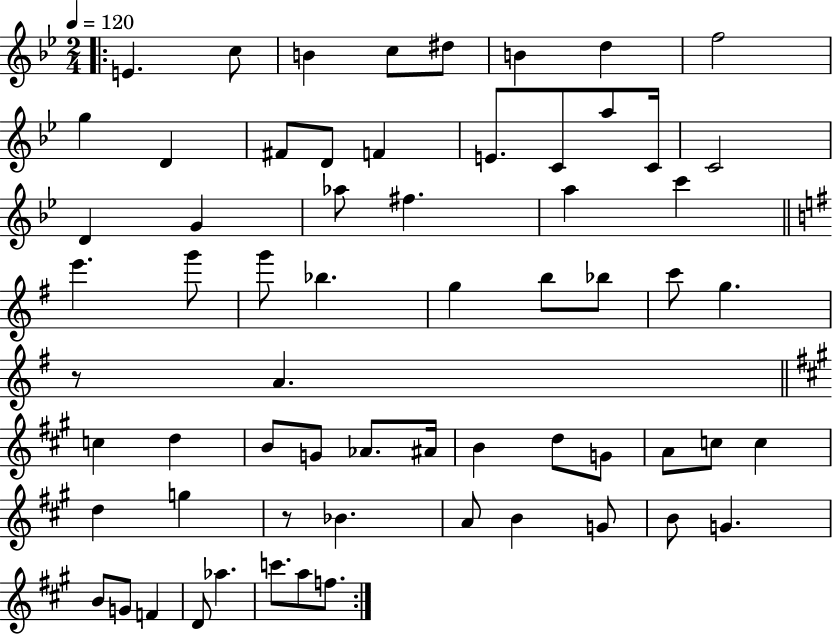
X:1
T:
M:2/4
L:1/8
Q:1/4=120
K:Bb
|: =E3 c | =B2 c ^d | =B2 d2 | f4 |
g2 D2 | ^F D =F2 | =E3/2 C a C/2 | C4 |
D2 G2 | _a ^f3 | a2 c'2 ||
K:Em
e'3 g' | g' _b3 | g2 b _b | c' g3 |
z A3 ||
K:A
=c2 d2 | B =G _A3/2 ^A/2 | B2 d =G | A =c =c2 |
d2 =g2 | z _B3 | A B2 =G | B =G3 |
B =G =F2 | D _a3 | =c'3/2 a =f3/2 :|